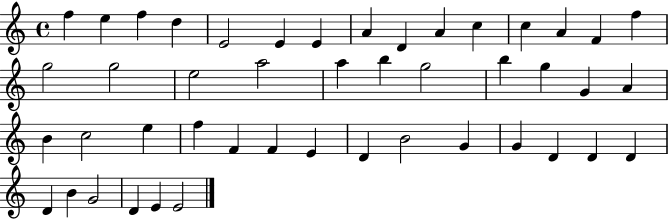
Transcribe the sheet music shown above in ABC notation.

X:1
T:
M:C
L:1/8
K:C
f2 e2 f2 d2 | E4 E2 E2 | A2 D2 A2 c2 | c2 A2 F2 f2 |
g4 g4 | e4 a4 | a2 b2 g4 | b2 g2 G2 A2 |
B2 c4 e2 | f2 F2 F2 E2 | D2 B4 G2 | G2 D2 D2 D2 |
D2 B2 G4 | D2 E2 E4 |]